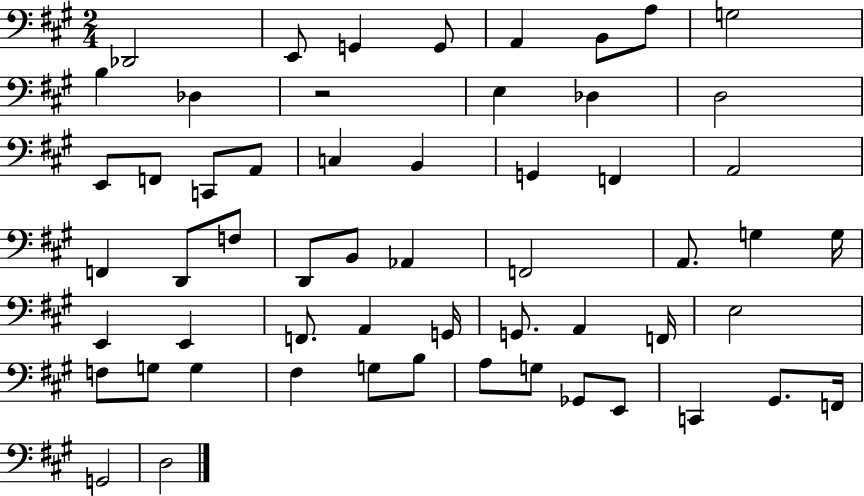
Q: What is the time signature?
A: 2/4